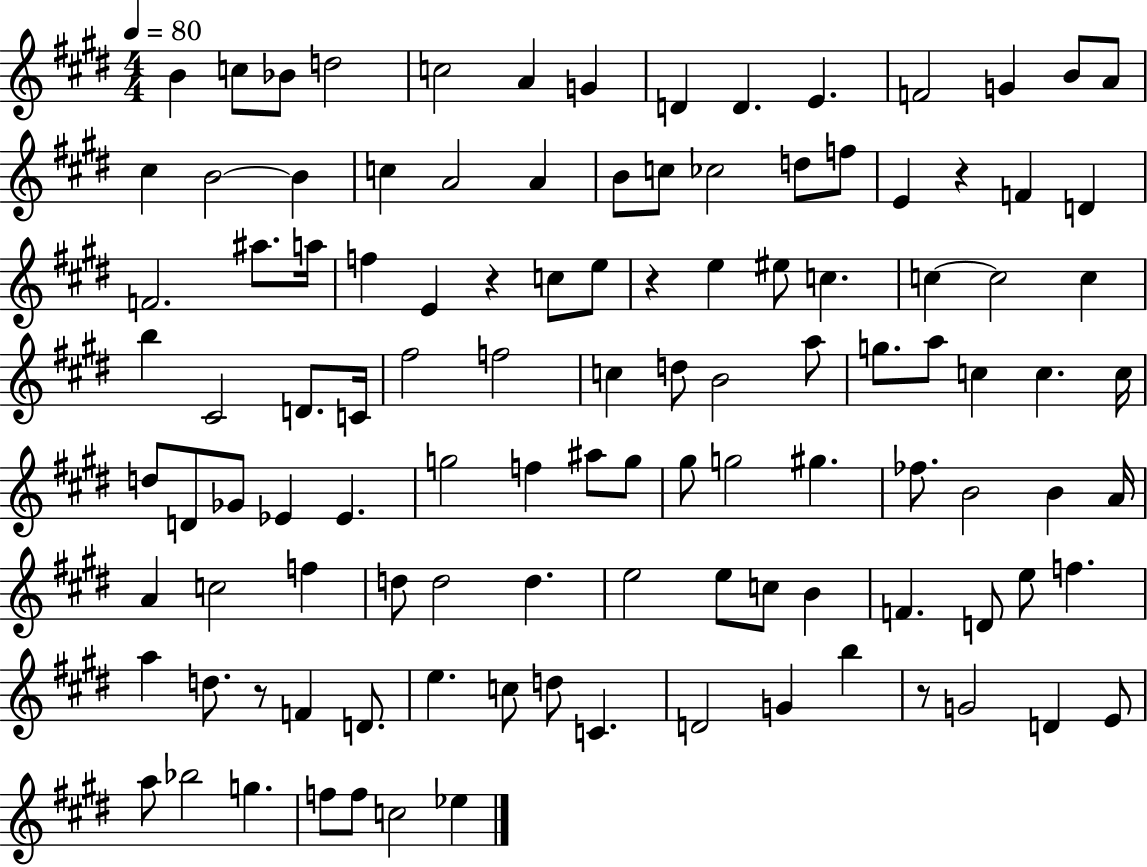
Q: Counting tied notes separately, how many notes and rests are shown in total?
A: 112